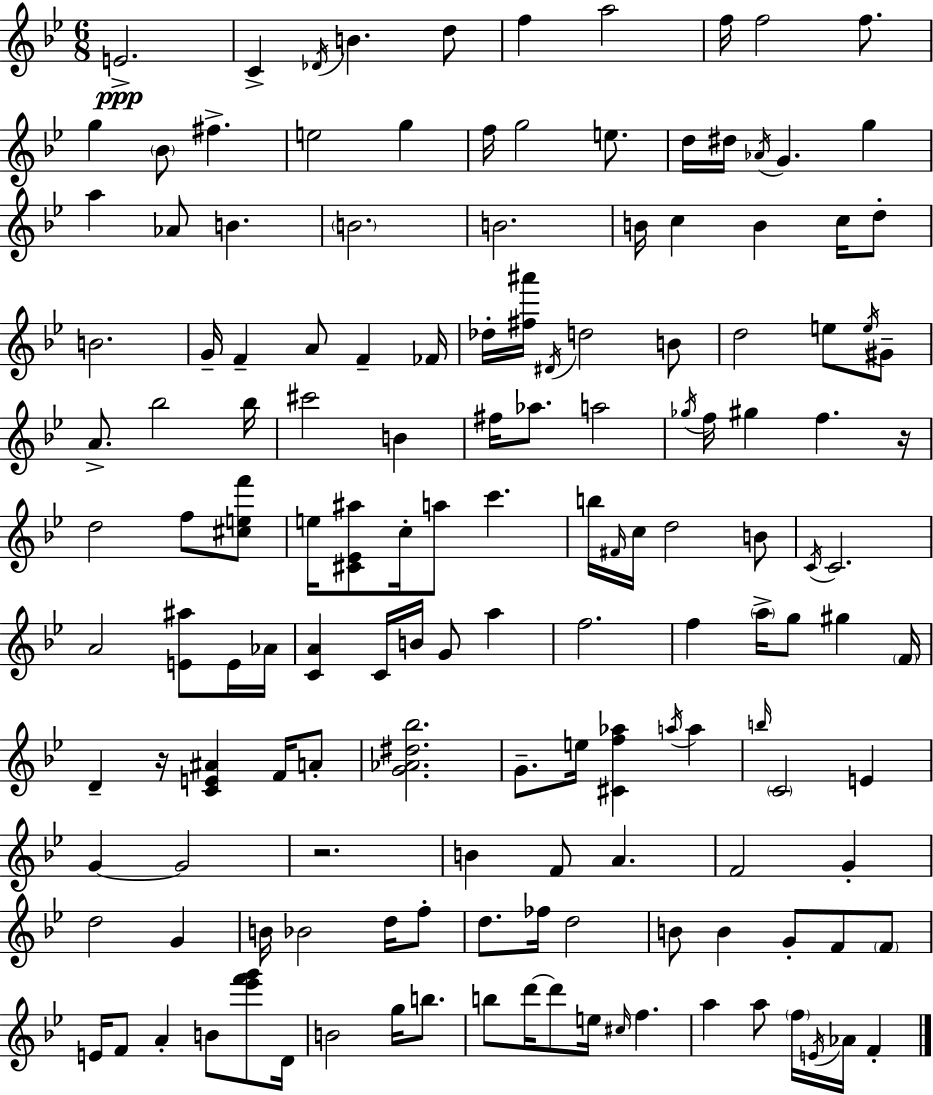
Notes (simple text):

E4/h. C4/q {Db4/s} B4/q. D5/e F5/q A5/h F5/s F5/h F5/e. G5/q Bb4/e F#5/q. E5/h G5/q F5/s G5/h E5/e. D5/s D#5/s {Ab4/s} G4/q. G5/q A5/q Ab4/e B4/q. B4/h. B4/h. B4/s C5/q B4/q C5/s D5/e B4/h. G4/s F4/q A4/e F4/q Fb4/s Db5/s [F#5,A#6]/s {D#4/s} D5/h B4/e D5/h E5/e {E5/s} G#4/e A4/e. Bb5/h Bb5/s C#6/h B4/q F#5/s Ab5/e. A5/h {Gb5/s} F5/s G#5/q F5/q. R/s D5/h F5/e [C#5,E5,F6]/e E5/s [C#4,Eb4,A#5]/e C5/s A5/e C6/q. B5/s {F#4/s} C5/s D5/h B4/e {C4/s} C4/h. A4/h [E4,A#5]/e E4/s Ab4/s [C4,A4]/q C4/s B4/s G4/e A5/q F5/h. F5/q A5/s G5/e G#5/q F4/s D4/q R/s [C4,E4,A#4]/q F4/s A4/e [G4,Ab4,D#5,Bb5]/h. G4/e. E5/s [C#4,F5,Ab5]/q {A5/s} A5/q {B5/s} C4/h E4/q G4/q G4/h R/h. B4/q F4/e A4/q. F4/h G4/q D5/h G4/q B4/s Bb4/h D5/s F5/e D5/e. Fb5/s D5/h B4/e B4/q G4/e F4/e F4/e E4/s F4/e A4/q B4/e [Eb6,F6,G6]/e D4/s B4/h G5/s B5/e. B5/e D6/s D6/e E5/s {C#5/s} F5/q. A5/q A5/e F5/s {E4/s} Ab4/s F4/q